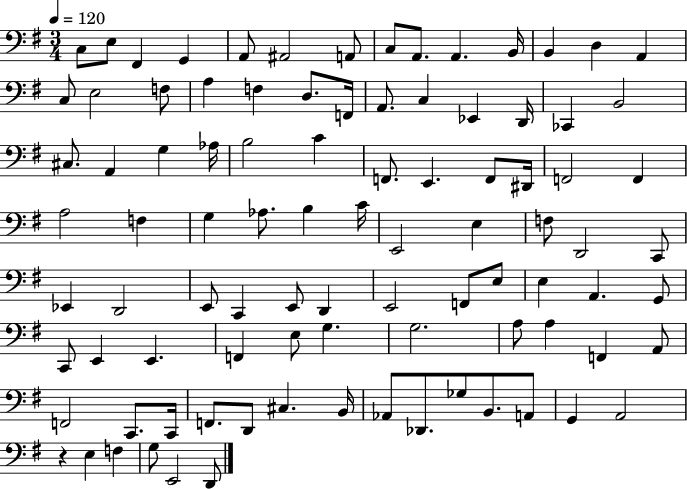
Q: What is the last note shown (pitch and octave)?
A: D2